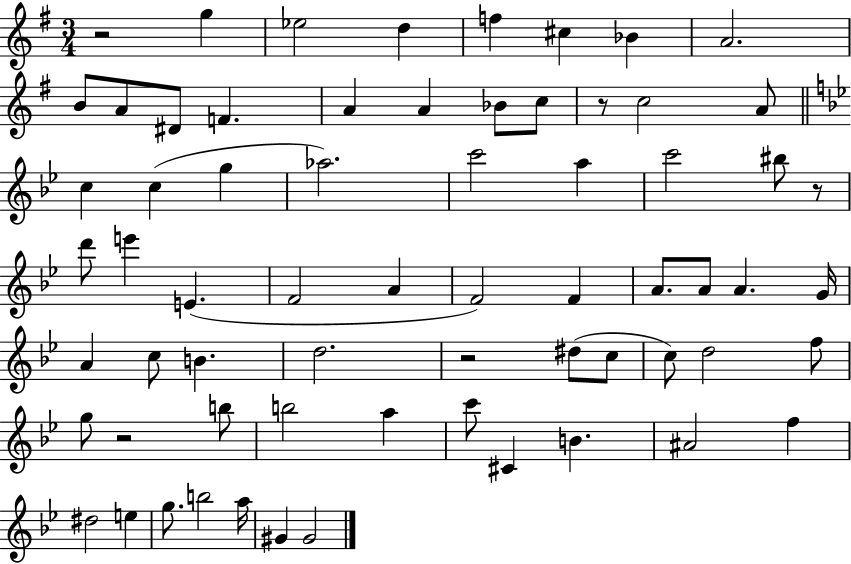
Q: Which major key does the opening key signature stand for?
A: G major